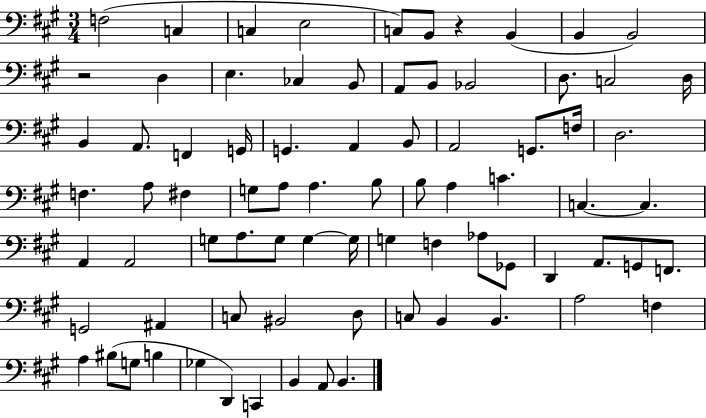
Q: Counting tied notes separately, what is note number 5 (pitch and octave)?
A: C3